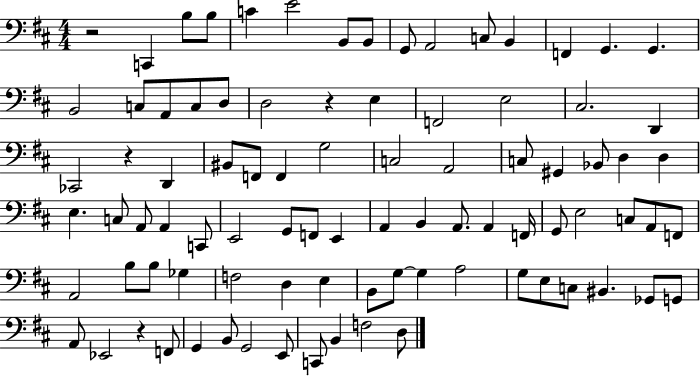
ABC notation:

X:1
T:
M:4/4
L:1/8
K:D clef=bass
z4 =C,,2 B, B, | =C2 E4 B,, B,, | G,, A,,4 =C, B,,2 | =F,,2 G,,3 G,,3 |
B,,4 =C, A,, =C, D, | D,4 z2 E,2 | =F,,4 E,4 | C,6 D,,2 |
_C,,4 z2 D,,2 | ^B,, =F,, =F,,2 G,4 | =C,4 A,,4 | =C, ^G,,2 _B,, D,2 D,2 |
E,3 =C, A,, A,,2 =C,, | E,,4 G,, =F,, E,,2 | A,,2 B,,2 A,,3/2 A,,2 =F,,/2 | G,, E,4 =C, A,, =F,, |
A,,4 B, B, _G,2 | =F,4 D,2 E,2 | B,, G,- G,2 A,4 | G, E, =C, ^B,,3 _G,, =G,, |
A,, _E,,4 z2 =F,, | G,,2 B,, G,,4 E,, | =C,, B,,2 =F,4 D, |]